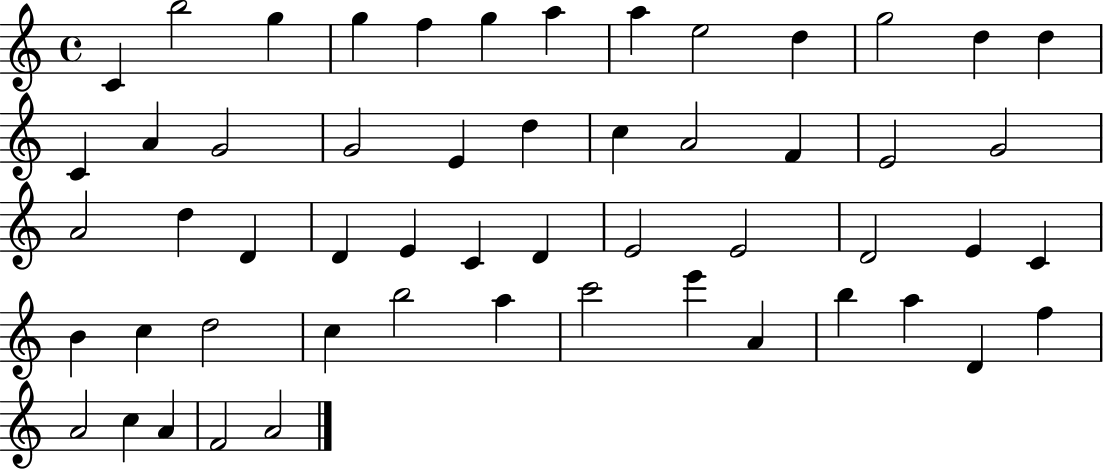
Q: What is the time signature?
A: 4/4